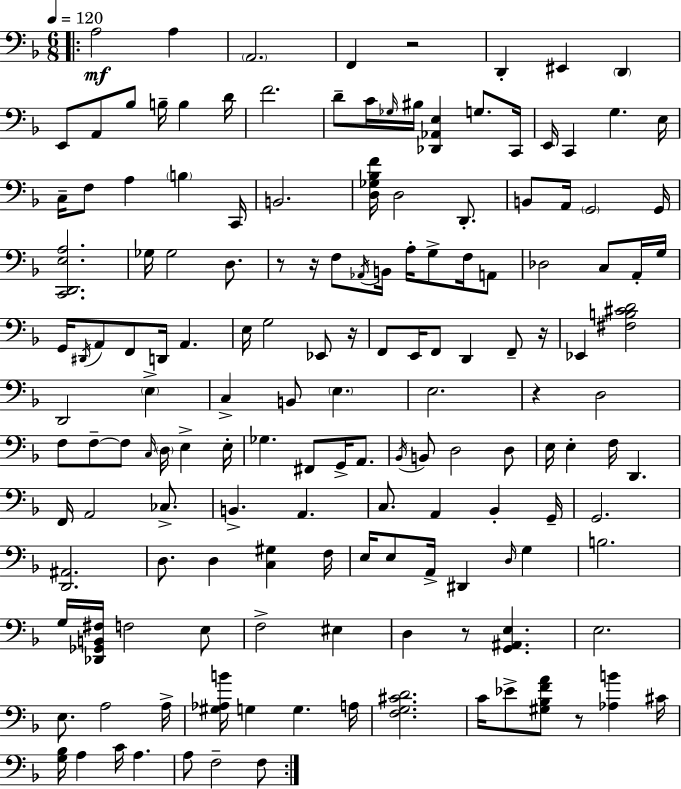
{
  \clef bass
  \numericTimeSignature
  \time 6/8
  \key f \major
  \tempo 4 = 120
  \repeat volta 2 { \bar ".|:" a2\mf a4 | \parenthesize a,2. | f,4 r2 | d,4-. eis,4 \parenthesize d,4 | \break e,8 a,8 bes8 b16-- b4 d'16 | f'2. | d'8-- c'16 \grace { ges16 } bis16 <des, aes, e>4 g8. c,16 | e,16 c,4 g4. e16 | \break c16-- f8 a4 \parenthesize b4 c,16 | b,2. | <d ges bes f'>16 d2 d,8.-. | b,8 a,16 \parenthesize g,2 g,16 | \break <c, d, e a>2. | ges16 ges2 d8. | r8 r16 f8 \acciaccatura { aes,16 } b,16 a16-. g8-> f16 a,8 | des2 c8 a,16-. g16 | \break g,16 \acciaccatura { dis,16 } a,8 f,8 d,16 a,4. | e16 g2 ees,8 r16 | f,8 e,16 f,8 d,4 f,8-- r16 | ees,4 <fis b cis' d'>2 | \break d,2 \parenthesize e4-> | c4-> b,8 \parenthesize e4. | e2. | r4 d2 | \break f8 f8--~ f8 \grace { c16 } \parenthesize d16 e4-> e16-. | ges4. fis,8 g,16-> a,8. | \acciaccatura { bes,16 } b,8 d2 d8 | e16 e4-. f16 d,4. | \break f,16 a,2 ces8.-> | b,4.-> a,4. | c8. a,4 bes,4-. g,16-- | g,2. | \break <d, ais,>2. | d8. d4 <c gis>4 f16 | e16 e8 a,16-> dis,4 \grace { d16 } g4 | b2. | \break g16 <des, ges, b, fis>16 f2 e8 | f2-> eis4 | d4 r8 <g, ais, e>4. | e2. | \break e8. a2 a16-> | <gis aes b'>16 g4 g4. a16 | <f g cis' d'>2. | c'16 ees'8-> <gis bes f' a'>8 r8 <aes b'>4 cis'16 | \break <g bes>16 a4 c'16 a4. | a8 f2-- f8 | }
}